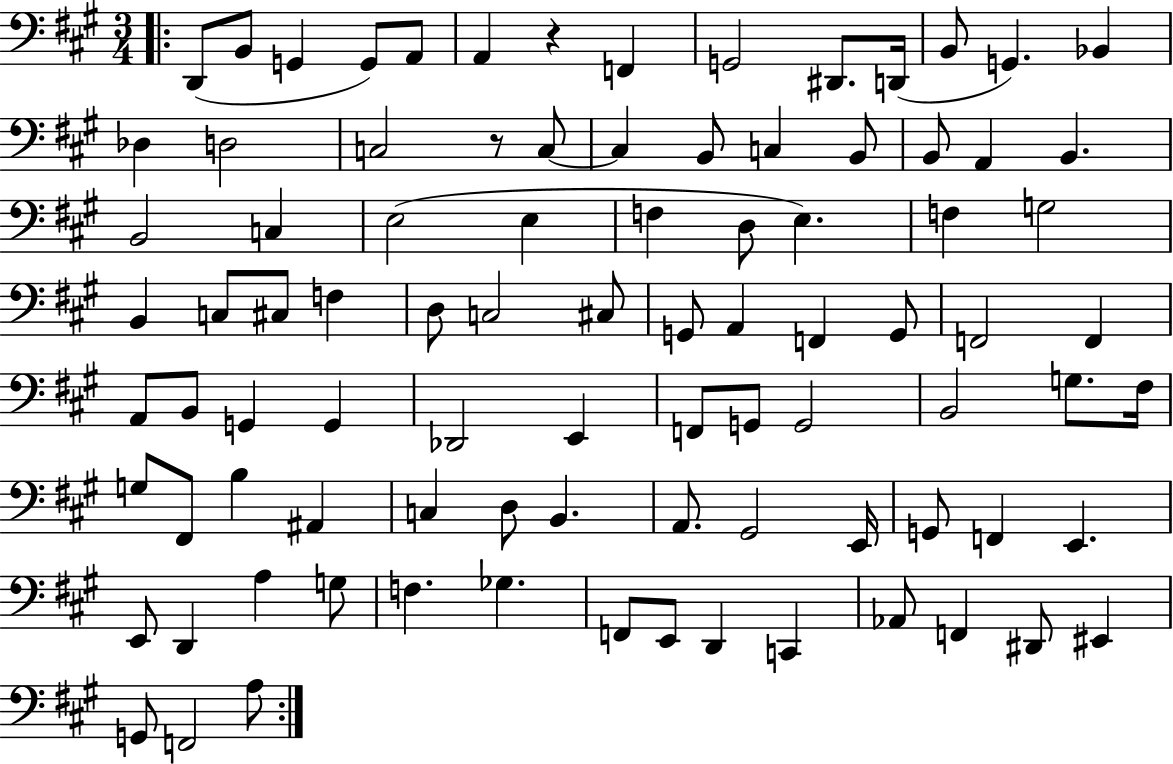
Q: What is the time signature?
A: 3/4